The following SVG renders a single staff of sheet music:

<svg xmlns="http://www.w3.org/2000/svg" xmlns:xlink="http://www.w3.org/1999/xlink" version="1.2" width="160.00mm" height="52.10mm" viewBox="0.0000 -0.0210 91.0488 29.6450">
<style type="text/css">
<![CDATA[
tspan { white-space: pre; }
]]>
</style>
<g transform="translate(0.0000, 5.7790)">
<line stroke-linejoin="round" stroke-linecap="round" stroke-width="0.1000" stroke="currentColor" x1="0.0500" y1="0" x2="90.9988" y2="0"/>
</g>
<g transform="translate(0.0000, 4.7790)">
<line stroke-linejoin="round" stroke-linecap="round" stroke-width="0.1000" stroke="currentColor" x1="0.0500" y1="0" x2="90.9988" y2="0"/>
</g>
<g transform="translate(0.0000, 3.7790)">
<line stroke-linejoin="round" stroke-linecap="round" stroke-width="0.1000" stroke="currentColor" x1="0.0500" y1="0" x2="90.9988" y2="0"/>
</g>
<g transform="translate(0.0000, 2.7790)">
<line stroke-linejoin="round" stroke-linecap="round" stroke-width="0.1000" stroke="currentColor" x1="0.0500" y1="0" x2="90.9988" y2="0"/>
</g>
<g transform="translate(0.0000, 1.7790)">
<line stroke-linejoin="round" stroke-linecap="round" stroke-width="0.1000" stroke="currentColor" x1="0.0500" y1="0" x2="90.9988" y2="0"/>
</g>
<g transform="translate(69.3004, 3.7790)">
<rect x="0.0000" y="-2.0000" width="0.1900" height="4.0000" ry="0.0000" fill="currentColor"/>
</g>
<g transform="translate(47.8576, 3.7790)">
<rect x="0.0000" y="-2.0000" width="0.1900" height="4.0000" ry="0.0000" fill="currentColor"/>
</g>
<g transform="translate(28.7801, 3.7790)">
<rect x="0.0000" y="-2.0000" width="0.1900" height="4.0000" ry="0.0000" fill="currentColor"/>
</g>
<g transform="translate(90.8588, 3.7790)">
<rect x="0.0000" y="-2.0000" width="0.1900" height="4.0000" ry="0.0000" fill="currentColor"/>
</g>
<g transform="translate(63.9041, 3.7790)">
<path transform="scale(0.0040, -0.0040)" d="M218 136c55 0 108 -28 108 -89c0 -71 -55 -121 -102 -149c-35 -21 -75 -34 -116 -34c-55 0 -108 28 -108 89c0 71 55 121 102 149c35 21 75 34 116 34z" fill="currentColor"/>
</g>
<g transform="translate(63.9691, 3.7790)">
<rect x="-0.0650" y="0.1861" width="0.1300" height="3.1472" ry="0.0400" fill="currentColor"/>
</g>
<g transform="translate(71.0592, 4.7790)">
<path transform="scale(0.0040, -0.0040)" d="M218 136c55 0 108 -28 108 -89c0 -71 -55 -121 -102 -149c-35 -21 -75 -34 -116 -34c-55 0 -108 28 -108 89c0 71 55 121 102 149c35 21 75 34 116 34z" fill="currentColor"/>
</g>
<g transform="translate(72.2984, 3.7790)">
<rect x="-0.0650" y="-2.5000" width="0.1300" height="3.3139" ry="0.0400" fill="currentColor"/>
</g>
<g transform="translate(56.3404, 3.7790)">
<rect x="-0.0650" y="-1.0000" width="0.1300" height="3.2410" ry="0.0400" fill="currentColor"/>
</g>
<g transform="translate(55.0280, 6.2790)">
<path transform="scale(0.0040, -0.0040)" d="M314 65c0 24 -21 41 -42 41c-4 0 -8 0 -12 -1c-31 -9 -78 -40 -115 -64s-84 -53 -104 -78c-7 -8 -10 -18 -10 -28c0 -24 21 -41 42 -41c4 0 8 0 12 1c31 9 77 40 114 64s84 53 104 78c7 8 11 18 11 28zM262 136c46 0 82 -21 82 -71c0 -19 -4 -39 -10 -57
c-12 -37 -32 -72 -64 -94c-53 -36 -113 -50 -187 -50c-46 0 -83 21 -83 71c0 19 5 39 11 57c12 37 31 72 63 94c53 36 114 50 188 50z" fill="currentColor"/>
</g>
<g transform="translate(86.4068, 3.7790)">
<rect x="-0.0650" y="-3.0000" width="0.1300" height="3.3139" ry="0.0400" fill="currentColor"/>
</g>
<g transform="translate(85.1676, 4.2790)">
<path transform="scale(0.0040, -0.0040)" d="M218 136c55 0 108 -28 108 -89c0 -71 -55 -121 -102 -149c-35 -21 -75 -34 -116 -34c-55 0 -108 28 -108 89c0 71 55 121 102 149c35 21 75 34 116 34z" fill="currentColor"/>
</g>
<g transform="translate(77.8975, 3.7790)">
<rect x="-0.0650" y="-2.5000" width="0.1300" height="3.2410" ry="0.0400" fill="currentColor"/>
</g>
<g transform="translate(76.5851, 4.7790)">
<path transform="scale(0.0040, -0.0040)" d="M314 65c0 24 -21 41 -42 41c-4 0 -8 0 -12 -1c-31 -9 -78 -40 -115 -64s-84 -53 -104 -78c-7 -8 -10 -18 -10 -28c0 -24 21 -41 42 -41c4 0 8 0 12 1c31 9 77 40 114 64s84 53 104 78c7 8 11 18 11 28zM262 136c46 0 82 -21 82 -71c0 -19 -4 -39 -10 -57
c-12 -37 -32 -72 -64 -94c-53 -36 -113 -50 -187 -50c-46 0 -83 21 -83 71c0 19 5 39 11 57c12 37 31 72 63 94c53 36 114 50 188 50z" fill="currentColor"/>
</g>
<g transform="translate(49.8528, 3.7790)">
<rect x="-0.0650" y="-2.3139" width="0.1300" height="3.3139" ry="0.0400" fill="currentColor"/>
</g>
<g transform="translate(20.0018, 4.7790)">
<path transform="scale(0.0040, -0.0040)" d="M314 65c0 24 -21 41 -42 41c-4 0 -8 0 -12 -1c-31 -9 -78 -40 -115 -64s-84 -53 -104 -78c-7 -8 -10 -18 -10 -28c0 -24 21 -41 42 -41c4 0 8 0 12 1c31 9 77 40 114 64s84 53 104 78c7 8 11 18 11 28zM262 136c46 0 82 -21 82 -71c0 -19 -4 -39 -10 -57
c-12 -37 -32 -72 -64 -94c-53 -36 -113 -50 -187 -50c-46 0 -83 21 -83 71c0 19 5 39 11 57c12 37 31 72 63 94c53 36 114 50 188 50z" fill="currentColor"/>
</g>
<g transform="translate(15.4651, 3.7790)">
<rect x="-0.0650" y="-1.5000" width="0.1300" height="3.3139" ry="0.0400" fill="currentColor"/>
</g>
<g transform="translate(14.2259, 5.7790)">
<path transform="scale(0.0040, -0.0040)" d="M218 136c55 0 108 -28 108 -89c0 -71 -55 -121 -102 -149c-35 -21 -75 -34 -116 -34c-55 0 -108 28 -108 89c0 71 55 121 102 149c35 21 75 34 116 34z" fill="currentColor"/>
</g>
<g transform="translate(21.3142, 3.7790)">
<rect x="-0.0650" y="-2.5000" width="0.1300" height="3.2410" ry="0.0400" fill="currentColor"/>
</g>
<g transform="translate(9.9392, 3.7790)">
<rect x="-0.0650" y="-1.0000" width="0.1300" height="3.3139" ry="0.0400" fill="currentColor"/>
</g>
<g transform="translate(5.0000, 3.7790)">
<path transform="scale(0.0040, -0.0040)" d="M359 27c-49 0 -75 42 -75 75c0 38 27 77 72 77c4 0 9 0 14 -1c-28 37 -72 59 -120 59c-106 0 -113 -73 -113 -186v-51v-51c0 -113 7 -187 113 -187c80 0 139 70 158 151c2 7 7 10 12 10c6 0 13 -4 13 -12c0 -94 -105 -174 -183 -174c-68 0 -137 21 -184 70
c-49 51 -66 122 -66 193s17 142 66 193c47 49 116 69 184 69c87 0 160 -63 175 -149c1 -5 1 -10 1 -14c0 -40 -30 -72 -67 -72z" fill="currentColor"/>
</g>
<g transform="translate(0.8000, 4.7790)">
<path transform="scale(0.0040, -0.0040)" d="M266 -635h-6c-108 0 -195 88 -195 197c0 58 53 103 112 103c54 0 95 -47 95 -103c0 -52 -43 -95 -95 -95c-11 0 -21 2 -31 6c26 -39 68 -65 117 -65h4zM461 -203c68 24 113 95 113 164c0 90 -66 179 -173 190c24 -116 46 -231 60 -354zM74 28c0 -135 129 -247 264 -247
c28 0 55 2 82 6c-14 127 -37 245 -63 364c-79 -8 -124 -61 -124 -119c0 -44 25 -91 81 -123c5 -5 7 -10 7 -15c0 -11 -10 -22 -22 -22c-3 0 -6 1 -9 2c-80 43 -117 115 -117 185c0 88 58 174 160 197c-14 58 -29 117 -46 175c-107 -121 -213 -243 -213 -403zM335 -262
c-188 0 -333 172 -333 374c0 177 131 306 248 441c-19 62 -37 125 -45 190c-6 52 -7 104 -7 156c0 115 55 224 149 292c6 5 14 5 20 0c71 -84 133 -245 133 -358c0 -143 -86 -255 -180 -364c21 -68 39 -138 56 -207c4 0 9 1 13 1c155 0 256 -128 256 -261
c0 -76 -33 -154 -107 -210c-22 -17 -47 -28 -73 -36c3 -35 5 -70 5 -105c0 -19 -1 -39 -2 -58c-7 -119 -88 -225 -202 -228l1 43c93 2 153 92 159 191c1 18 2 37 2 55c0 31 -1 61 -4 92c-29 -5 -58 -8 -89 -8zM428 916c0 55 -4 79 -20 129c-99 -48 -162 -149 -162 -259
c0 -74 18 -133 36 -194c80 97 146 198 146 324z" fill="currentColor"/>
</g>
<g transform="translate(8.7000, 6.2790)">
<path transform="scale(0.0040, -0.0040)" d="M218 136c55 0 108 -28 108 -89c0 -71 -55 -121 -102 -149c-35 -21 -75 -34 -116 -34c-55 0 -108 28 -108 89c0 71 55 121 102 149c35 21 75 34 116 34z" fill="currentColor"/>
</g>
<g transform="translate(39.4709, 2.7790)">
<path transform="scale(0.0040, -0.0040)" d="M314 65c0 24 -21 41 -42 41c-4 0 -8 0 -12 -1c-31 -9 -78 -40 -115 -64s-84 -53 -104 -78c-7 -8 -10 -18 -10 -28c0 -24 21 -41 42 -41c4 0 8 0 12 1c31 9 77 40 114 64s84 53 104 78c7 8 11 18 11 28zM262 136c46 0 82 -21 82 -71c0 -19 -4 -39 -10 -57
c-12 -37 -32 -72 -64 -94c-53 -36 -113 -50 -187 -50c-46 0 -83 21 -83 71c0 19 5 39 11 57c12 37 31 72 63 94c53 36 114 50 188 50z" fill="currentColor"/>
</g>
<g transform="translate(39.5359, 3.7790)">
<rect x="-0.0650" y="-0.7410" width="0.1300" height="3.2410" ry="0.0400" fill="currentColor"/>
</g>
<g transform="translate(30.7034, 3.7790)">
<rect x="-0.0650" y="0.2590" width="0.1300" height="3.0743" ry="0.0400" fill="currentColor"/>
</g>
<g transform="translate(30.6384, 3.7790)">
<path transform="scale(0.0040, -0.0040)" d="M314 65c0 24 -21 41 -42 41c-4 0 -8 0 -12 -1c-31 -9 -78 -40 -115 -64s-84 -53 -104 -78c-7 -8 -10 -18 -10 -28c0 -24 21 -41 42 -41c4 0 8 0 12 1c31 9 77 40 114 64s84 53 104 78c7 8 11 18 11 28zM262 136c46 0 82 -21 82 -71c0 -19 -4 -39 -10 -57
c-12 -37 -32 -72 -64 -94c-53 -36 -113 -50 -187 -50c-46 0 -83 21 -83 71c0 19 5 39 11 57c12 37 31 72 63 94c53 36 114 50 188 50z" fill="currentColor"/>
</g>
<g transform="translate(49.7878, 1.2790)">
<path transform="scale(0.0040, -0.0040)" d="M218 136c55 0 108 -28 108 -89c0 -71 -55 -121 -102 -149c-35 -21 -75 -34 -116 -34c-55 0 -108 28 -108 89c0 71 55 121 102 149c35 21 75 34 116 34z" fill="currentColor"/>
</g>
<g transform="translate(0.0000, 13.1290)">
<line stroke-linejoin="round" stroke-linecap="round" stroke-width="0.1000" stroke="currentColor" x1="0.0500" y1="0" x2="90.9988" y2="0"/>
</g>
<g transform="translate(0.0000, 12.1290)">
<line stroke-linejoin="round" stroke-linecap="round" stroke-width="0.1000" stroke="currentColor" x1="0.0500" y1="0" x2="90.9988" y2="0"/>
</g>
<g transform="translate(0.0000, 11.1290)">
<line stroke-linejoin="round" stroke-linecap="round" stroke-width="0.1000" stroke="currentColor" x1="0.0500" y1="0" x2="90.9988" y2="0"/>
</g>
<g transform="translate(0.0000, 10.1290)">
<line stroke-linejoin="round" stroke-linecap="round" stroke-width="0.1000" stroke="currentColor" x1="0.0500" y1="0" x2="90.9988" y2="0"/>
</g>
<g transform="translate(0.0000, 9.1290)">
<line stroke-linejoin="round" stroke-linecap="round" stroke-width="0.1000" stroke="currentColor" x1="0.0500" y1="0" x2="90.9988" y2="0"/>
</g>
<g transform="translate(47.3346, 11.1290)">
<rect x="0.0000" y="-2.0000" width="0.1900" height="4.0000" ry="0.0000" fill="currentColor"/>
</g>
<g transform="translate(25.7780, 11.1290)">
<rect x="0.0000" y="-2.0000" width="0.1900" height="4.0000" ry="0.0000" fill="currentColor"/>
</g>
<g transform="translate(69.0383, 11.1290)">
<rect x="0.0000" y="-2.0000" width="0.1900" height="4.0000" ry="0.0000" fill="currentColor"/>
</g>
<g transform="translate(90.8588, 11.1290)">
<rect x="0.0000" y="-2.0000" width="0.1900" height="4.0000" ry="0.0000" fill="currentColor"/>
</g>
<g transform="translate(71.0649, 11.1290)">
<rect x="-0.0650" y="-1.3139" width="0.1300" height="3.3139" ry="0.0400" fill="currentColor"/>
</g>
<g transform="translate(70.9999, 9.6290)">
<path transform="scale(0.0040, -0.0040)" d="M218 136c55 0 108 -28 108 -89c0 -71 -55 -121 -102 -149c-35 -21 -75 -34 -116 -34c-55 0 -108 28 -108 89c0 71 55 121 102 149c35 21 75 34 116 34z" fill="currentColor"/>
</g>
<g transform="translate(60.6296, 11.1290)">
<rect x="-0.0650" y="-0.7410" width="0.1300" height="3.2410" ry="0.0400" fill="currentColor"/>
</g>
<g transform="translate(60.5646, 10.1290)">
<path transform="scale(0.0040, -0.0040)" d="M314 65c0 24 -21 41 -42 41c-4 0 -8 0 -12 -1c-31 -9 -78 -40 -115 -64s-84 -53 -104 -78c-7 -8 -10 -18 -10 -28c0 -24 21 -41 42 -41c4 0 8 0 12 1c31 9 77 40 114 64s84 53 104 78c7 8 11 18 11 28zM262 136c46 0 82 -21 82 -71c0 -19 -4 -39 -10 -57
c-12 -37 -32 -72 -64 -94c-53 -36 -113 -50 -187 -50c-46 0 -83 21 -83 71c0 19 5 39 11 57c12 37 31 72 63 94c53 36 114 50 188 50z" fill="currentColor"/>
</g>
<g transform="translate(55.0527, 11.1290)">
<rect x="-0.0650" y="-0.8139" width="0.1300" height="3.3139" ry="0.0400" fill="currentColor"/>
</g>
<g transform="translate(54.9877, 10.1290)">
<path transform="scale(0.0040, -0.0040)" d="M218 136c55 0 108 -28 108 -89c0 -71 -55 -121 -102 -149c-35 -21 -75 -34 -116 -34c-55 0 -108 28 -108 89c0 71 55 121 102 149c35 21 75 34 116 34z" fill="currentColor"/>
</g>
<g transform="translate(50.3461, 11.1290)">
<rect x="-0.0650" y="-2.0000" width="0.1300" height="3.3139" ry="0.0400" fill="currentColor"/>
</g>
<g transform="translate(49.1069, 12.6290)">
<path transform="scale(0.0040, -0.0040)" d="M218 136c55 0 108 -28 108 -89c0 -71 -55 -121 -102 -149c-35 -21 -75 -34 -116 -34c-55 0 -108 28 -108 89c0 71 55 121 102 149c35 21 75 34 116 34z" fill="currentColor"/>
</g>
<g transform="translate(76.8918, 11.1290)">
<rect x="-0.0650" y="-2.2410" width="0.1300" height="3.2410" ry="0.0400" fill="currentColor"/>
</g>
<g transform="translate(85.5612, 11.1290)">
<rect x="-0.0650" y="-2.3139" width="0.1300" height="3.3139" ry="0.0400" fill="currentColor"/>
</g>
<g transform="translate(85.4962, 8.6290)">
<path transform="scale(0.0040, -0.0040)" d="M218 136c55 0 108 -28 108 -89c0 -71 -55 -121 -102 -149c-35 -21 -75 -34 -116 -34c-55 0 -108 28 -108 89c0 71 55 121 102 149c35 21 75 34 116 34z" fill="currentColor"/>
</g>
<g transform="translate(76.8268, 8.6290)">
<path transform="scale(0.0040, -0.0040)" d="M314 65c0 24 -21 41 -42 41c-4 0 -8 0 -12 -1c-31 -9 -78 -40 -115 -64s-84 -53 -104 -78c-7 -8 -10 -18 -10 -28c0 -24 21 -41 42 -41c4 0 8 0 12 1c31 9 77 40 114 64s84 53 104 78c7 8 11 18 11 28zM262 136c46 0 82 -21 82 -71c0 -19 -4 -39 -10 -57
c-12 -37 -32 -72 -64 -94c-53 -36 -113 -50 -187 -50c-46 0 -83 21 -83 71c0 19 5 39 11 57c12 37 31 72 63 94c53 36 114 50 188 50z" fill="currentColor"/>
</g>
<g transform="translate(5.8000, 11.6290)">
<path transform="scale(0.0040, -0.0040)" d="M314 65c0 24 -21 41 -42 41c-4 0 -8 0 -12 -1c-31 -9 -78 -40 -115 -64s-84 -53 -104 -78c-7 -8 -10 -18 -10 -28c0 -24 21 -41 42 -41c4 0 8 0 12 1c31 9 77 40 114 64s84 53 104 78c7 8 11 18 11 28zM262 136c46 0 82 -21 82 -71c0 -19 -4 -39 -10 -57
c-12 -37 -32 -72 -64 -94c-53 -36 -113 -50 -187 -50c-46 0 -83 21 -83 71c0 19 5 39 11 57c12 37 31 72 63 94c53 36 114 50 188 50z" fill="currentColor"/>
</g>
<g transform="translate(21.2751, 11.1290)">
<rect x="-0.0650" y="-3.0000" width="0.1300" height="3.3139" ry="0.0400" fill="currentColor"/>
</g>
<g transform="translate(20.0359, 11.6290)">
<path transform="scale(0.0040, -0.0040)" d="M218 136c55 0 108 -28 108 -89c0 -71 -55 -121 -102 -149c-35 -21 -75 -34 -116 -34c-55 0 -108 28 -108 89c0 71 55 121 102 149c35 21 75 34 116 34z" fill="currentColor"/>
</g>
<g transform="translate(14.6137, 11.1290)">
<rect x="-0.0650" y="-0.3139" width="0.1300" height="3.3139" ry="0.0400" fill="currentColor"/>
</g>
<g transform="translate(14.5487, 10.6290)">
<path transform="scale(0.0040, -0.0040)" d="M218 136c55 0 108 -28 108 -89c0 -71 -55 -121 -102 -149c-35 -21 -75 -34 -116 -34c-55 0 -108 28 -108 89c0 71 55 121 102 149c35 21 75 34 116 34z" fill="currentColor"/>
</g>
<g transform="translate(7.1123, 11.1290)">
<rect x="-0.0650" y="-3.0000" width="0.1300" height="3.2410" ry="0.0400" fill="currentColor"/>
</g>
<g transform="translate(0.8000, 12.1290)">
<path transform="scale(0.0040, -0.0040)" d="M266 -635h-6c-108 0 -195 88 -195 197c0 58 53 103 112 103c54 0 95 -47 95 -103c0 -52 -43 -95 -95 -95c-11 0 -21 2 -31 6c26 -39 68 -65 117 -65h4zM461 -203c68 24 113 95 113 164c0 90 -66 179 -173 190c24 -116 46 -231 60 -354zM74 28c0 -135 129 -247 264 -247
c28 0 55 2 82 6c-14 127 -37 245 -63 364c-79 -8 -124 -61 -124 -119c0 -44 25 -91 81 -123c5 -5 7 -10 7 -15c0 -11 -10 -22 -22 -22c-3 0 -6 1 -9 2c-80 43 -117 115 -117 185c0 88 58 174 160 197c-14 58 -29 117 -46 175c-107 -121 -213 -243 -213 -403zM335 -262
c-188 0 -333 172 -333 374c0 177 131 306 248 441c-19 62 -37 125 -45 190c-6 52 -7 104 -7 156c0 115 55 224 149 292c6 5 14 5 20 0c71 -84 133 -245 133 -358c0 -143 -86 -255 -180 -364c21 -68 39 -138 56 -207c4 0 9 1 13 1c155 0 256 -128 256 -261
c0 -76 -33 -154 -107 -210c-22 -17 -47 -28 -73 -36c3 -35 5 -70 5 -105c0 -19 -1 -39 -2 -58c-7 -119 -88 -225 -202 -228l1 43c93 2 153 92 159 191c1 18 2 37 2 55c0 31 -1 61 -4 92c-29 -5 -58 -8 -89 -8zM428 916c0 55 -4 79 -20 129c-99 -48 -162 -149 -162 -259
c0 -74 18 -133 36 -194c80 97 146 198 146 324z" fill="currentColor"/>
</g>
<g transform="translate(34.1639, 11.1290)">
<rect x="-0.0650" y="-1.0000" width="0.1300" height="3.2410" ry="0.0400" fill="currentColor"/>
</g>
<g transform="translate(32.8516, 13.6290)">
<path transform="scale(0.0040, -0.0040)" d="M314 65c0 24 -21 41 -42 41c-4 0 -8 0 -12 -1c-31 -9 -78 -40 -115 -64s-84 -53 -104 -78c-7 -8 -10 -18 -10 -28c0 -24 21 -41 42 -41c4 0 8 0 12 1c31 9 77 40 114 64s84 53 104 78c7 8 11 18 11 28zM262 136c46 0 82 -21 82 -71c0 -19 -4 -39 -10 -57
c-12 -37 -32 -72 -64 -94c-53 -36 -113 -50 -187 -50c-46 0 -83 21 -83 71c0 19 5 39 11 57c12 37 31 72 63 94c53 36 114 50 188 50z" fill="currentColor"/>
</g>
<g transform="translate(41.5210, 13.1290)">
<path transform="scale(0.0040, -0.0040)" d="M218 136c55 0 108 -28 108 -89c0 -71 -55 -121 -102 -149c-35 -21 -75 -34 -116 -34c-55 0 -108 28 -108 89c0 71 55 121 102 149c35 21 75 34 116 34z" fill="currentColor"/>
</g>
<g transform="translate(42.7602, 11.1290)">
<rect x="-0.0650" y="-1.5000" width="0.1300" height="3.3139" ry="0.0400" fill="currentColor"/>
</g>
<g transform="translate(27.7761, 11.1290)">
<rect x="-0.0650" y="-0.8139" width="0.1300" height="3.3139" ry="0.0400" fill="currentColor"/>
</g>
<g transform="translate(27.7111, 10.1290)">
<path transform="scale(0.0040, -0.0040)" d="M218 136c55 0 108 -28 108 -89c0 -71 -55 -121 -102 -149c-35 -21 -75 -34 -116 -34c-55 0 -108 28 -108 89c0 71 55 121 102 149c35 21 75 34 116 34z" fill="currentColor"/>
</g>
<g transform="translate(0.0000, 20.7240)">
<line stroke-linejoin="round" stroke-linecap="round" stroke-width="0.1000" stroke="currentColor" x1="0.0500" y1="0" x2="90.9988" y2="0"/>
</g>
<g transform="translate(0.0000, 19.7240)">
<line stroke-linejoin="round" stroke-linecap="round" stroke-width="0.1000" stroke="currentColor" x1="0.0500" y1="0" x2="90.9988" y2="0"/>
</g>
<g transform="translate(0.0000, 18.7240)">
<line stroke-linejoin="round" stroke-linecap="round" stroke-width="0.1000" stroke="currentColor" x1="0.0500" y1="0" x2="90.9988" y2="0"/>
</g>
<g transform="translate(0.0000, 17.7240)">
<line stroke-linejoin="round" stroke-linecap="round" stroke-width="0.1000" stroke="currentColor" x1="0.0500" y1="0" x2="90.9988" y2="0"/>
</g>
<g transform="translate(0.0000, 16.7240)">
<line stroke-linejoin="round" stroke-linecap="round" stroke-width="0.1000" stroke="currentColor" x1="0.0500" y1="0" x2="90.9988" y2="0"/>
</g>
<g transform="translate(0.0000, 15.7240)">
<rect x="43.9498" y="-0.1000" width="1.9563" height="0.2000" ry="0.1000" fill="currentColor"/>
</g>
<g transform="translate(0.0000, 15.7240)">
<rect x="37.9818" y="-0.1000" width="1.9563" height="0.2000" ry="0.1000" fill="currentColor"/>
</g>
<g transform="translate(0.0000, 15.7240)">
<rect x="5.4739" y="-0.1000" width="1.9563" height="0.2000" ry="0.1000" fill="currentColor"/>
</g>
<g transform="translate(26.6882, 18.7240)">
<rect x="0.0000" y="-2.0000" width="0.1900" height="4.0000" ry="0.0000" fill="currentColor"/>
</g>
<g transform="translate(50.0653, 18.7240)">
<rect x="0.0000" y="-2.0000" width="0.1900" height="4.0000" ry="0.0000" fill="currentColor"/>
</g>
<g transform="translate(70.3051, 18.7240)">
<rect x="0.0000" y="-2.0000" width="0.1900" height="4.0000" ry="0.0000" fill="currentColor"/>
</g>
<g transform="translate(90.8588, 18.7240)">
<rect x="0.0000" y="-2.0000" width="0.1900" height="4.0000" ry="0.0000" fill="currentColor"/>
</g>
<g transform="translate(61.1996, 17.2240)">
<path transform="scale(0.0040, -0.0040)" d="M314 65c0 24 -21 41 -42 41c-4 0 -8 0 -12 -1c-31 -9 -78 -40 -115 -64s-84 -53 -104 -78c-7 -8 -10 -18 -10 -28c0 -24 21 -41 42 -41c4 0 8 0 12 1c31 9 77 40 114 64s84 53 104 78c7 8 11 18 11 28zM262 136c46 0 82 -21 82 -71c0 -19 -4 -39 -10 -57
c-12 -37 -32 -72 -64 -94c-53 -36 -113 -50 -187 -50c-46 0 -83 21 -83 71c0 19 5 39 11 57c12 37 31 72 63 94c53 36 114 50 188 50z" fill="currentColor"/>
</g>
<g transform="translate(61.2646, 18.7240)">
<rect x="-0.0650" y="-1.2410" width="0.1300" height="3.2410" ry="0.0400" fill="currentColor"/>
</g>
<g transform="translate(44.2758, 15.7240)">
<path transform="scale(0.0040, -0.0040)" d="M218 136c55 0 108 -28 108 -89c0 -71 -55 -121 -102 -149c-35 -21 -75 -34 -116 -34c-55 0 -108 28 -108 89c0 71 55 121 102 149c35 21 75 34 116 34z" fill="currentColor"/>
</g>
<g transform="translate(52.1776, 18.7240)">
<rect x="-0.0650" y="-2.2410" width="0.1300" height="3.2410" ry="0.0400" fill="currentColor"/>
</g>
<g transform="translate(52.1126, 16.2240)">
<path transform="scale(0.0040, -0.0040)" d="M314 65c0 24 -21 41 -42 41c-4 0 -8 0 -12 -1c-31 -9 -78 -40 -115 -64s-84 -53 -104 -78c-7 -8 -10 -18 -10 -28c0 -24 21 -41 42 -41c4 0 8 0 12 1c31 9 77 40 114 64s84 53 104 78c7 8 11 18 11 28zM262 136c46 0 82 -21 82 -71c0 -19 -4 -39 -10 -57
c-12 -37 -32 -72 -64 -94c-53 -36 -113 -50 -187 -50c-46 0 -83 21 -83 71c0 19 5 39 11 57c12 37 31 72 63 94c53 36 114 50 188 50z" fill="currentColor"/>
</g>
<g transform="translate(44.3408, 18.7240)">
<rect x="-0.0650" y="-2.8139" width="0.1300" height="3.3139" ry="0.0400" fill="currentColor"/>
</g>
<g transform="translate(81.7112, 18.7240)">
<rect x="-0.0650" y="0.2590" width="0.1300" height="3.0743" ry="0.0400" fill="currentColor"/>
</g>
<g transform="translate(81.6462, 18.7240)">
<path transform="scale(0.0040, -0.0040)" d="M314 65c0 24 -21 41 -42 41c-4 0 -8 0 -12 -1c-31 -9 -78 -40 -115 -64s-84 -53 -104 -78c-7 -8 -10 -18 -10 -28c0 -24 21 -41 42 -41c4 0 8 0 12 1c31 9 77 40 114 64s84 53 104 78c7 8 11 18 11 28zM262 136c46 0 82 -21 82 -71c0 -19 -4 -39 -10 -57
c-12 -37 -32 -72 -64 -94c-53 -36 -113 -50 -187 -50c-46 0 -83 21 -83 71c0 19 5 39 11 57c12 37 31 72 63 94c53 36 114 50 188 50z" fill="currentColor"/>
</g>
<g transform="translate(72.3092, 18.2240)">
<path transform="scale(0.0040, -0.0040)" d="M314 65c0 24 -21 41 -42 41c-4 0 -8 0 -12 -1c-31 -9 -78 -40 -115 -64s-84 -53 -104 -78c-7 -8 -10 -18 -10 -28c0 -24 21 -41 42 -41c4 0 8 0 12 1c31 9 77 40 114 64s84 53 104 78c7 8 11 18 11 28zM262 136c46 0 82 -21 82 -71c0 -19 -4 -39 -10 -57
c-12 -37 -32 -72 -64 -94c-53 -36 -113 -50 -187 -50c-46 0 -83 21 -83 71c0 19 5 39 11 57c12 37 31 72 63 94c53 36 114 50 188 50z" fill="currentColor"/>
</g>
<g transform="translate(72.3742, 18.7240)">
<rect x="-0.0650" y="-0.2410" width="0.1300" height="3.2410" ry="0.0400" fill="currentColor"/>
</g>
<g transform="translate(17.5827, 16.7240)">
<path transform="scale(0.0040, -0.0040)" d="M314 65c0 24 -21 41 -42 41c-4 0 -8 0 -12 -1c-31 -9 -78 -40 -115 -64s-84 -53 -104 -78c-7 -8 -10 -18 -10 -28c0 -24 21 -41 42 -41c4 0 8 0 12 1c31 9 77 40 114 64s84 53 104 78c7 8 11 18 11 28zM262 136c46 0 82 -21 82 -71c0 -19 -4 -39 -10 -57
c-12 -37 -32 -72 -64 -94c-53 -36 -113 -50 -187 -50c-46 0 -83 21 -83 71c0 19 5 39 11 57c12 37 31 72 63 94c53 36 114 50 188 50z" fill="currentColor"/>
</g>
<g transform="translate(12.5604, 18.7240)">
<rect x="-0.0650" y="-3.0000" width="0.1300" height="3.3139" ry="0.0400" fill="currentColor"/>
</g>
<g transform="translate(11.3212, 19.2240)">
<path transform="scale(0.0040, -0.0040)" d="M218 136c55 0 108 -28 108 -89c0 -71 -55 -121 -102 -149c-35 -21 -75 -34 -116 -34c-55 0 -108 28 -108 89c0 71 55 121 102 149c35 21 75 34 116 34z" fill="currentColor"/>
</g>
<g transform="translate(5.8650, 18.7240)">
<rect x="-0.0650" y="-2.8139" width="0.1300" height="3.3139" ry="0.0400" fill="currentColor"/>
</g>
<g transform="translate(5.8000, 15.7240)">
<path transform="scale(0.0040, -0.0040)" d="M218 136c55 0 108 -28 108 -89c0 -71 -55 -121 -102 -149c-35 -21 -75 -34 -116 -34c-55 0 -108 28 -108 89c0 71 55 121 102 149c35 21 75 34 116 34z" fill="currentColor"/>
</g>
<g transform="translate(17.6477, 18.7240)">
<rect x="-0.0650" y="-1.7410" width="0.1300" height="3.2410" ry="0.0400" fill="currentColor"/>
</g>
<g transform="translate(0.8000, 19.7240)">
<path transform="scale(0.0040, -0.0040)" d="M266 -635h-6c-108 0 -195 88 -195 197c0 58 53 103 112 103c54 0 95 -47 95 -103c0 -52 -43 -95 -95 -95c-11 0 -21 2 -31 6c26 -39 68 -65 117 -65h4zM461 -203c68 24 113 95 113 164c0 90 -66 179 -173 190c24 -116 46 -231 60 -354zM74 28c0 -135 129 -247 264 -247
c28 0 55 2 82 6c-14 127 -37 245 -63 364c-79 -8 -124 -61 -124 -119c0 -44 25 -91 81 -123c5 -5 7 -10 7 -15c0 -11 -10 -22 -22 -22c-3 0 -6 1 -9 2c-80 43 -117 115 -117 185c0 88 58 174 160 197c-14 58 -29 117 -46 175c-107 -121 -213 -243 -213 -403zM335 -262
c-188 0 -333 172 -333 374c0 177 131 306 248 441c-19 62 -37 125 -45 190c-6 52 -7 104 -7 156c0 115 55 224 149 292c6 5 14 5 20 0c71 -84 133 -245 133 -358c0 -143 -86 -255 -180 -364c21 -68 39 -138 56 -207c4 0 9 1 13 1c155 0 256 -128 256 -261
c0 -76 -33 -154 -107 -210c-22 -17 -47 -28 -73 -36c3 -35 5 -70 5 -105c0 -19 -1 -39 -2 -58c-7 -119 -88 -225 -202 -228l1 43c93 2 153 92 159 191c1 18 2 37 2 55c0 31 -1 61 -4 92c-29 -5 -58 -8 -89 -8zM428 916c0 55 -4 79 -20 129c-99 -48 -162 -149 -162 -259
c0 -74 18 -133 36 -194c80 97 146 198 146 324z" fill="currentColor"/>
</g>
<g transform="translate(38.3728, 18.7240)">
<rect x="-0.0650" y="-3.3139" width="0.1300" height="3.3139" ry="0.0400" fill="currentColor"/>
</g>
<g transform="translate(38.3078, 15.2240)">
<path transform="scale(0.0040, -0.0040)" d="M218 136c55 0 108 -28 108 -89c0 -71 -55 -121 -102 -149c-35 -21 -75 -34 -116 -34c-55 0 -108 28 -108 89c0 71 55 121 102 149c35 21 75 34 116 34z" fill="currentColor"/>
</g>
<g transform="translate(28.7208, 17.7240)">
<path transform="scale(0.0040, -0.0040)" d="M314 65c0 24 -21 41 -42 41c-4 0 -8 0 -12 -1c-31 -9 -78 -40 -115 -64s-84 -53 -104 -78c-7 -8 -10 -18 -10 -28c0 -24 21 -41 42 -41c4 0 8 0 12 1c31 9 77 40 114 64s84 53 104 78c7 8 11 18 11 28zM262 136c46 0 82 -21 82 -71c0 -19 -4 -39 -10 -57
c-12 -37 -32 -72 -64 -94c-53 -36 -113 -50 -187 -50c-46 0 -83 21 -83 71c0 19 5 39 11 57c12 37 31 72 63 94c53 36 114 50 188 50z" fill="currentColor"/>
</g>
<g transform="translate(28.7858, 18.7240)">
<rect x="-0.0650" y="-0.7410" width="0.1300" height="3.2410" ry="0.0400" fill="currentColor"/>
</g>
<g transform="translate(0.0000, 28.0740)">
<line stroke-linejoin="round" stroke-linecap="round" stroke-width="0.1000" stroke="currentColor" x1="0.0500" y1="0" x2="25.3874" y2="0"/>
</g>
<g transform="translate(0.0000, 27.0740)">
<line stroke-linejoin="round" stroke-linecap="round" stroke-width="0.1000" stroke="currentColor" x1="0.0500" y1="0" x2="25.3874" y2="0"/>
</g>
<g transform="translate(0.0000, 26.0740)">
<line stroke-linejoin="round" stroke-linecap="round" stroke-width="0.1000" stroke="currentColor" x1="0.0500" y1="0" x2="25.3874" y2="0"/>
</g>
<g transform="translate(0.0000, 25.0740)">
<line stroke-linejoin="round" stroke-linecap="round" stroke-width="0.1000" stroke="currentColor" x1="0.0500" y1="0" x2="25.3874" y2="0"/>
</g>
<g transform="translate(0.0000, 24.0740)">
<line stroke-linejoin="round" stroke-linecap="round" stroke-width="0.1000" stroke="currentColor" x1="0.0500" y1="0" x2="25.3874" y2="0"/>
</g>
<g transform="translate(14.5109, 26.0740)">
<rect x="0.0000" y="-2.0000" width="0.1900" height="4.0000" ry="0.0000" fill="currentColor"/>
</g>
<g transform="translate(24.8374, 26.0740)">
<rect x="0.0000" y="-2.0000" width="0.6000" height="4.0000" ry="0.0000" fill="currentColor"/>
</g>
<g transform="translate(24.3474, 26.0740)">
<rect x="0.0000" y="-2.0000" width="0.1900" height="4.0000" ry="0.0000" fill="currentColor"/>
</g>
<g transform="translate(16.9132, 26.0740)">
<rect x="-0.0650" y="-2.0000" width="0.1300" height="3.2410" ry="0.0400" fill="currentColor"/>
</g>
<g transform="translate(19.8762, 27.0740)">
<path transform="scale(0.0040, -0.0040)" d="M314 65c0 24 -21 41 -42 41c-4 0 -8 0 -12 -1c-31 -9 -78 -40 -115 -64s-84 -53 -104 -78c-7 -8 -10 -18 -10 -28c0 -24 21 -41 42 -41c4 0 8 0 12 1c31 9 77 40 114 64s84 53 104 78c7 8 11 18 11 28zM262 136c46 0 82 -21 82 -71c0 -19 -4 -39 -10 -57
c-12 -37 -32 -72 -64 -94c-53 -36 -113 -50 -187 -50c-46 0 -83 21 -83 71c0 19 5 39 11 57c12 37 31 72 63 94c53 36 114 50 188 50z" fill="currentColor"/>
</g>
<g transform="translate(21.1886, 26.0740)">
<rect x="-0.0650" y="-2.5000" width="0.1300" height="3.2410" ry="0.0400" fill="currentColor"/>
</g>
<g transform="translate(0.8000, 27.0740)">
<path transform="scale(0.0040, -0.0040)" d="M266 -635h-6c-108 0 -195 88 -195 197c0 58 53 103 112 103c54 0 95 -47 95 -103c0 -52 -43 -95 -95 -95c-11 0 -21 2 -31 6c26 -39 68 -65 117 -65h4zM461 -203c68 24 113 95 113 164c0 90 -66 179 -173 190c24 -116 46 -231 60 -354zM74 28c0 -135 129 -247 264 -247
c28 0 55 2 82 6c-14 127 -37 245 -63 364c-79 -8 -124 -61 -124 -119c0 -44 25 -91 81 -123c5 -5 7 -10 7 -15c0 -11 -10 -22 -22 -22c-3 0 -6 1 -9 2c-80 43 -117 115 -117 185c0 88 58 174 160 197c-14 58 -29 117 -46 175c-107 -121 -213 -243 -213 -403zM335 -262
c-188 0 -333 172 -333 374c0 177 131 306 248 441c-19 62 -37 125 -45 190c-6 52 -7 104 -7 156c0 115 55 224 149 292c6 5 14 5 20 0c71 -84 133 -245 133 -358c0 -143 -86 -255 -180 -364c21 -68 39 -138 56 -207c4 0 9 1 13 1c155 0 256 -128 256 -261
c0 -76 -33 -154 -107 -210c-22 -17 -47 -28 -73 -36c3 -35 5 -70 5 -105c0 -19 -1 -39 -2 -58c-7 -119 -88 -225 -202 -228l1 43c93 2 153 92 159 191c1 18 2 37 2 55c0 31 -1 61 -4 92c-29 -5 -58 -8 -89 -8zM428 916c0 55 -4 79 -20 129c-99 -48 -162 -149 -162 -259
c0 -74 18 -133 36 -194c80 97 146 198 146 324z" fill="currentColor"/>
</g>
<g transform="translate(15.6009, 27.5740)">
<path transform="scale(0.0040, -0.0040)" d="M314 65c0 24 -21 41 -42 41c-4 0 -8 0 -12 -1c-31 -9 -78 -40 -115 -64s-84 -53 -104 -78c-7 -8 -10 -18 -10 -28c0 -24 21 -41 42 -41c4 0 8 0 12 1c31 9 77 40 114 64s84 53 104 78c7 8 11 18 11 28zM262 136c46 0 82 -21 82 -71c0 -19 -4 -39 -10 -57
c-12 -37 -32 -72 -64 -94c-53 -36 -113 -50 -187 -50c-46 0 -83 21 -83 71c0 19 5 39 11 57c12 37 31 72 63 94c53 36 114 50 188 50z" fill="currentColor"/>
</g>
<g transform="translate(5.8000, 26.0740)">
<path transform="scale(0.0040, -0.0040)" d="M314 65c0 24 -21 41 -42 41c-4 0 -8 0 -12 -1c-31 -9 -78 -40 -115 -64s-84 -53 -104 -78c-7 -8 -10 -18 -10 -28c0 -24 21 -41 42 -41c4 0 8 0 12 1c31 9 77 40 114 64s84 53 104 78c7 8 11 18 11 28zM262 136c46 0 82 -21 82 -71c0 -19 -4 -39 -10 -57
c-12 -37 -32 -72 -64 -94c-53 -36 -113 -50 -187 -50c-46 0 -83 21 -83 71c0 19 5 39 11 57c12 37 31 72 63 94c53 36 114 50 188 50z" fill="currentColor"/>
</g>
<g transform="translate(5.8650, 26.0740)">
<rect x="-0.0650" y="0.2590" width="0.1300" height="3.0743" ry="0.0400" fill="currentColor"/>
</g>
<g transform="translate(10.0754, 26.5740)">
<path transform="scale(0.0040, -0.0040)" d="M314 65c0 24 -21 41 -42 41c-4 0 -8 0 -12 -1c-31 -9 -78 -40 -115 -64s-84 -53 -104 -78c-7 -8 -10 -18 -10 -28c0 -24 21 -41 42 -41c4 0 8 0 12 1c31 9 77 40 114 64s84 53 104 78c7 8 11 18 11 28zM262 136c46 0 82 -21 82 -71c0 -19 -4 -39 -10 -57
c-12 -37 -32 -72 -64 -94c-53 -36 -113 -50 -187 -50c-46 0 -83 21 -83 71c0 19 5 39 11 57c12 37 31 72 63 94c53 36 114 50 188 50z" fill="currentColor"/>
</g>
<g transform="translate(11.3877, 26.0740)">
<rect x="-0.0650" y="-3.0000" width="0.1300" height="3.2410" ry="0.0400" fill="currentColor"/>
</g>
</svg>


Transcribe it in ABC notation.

X:1
T:
M:C
L:1/8
K:C
D2 E2 G4 | B4 d4 | g2 D4 B2 | G2 G4 A2 |
A4 c2 A2 | d2 D4 E2 | F2 d2 d4 | e2 g4 g2 |
a2 A2 f4 | d4 b2 a2 | g4 e4 | c4 B4 |
B4 A4 | F4 G4 |]